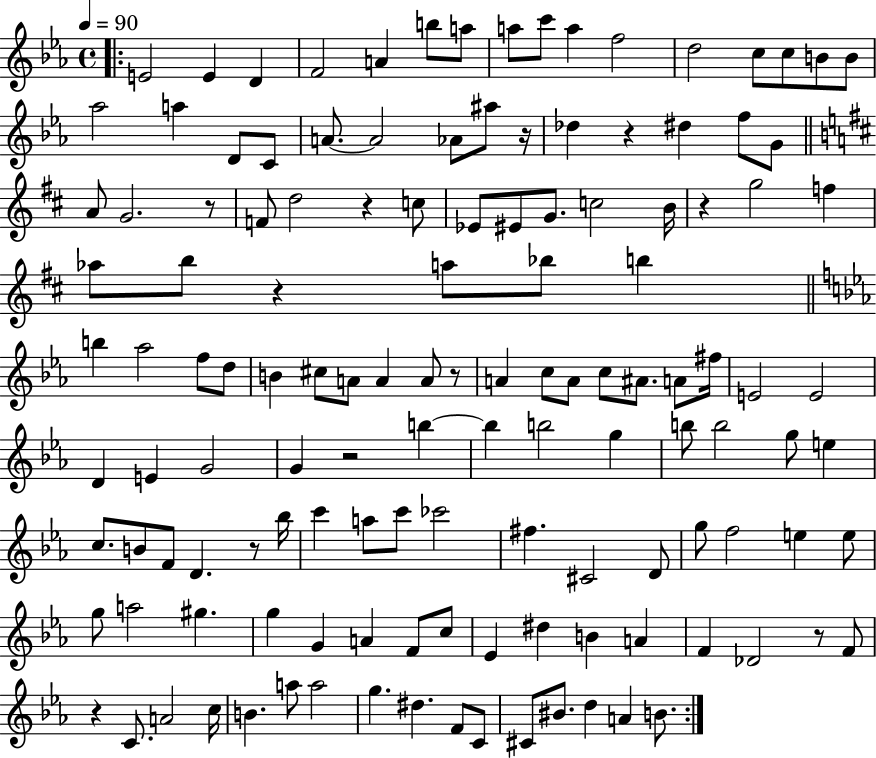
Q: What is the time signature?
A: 4/4